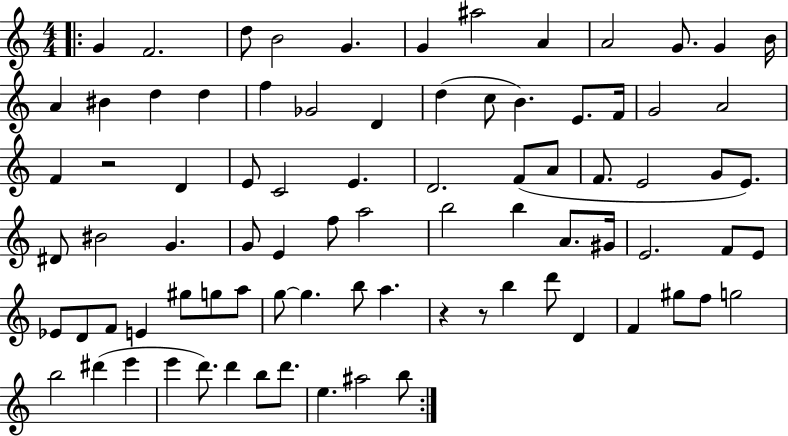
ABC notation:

X:1
T:
M:4/4
L:1/8
K:C
|: G2 F6 | d B4 G3 | G2 ^a4 =A2 | A4 G3/2 G2 B/2 |
A2 ^B2 d2 d2 | f2 _G4 D2 | (d2 c B3) E3/2 F/2 | G4 A4 |
F2 z4 D2 | E C4 E3 | D6 (F A | F3/2 E4 G E3/2) |
^D ^B4 G3 | G E2 f a4 | b4 b2 A3/2 ^G/2 | E6 F E |
_E D F =E2 ^g =g a | g- g3 b a3 | z2 z b2 d' D2 | F2 ^g f =g4 |
b4 (^d'2 e'2 | e'2 d'3/2) d'2 b d'3/2 | e3 ^a4 b :|